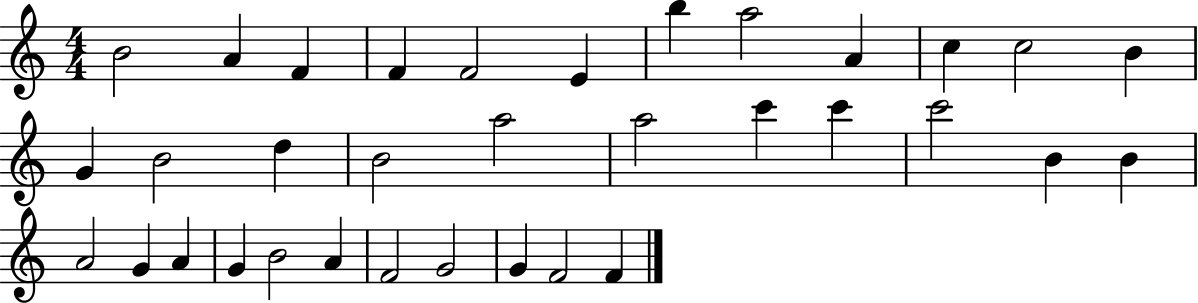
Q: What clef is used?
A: treble